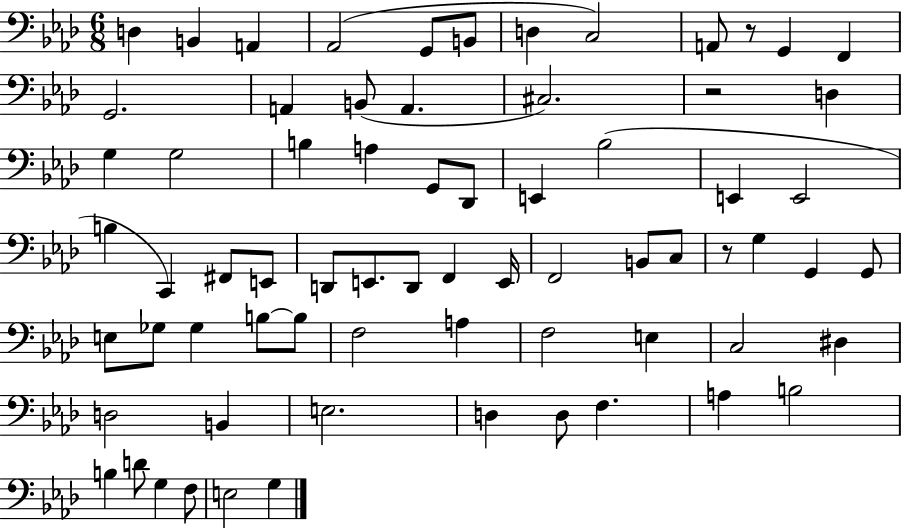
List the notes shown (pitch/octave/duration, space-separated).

D3/q B2/q A2/q Ab2/h G2/e B2/e D3/q C3/h A2/e R/e G2/q F2/q G2/h. A2/q B2/e A2/q. C#3/h. R/h D3/q G3/q G3/h B3/q A3/q G2/e Db2/e E2/q Bb3/h E2/q E2/h B3/q C2/q F#2/e E2/e D2/e E2/e. D2/e F2/q E2/s F2/h B2/e C3/e R/e G3/q G2/q G2/e E3/e Gb3/e Gb3/q B3/e B3/e F3/h A3/q F3/h E3/q C3/h D#3/q D3/h B2/q E3/h. D3/q D3/e F3/q. A3/q B3/h B3/q D4/e G3/q F3/e E3/h G3/q